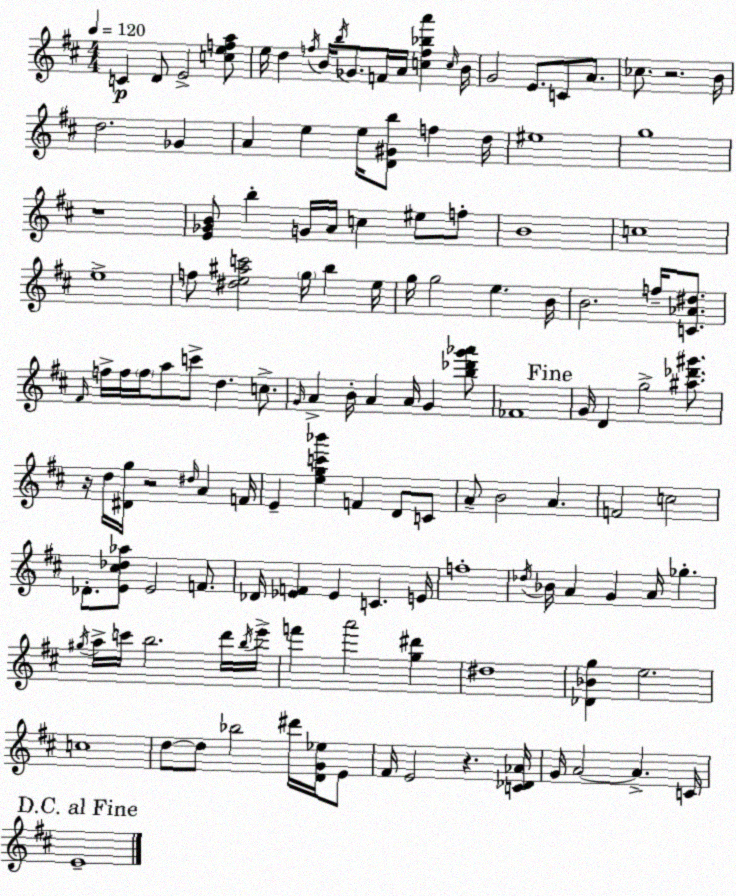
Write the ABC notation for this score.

X:1
T:
M:4/4
L:1/8
Q:1/4=120
K:D
!p!=C2 D !accent!E4 [=ce=fa] | e/2 d2 {/=f/2} B/2 {/b/2} _G3/2 =F/2 A/2 [=c=f_ba']2 {=c/2} =B/2 | G4 E3/2 =C A3/2 | _c3/2 z6 B/2 |
d6 _G2 | A2 e2 e/2 [D^Gb] =f2 d/2 | ^e8 | g8 |
z8 | [E_GB] .b2 =G/2 A/2 =c2 ^e .=f | B8 | =c8 |
!accent!e8 | =f [^de^a=c']4 g/2 b2 e/2 | g/2 g4 e3 B/2 | B6 !tenuto!=f/2 [=C_A^d]3/2 |
{F/2} !accent!=f/2 =f/2 =f/2 a !accent!=c' d3 !accent!=c3/2 | {G/2} !accent!A2 .B/2 A2 A/2 G2 [b_d'g'_a'] | _F8 "^Fine"| G/2 D2 !accent!g4 [^a_d'^g']3/2 |
z/2 d/2 [^Dg]/2 z4 {^d/2} A2 =F/2 | !tenuto!E2 [eg=c'_b']2 =F2 D =C | !tenuto!A B4 A3 | =F4 =c4 |
._D3/2 [Ec_d_a] E4 =F3/2 | _D/2 [_E=F]2 _E2 =C3 =E/2 | .=f8 | {/_d/2} _B/2 A2 G2 A/2 ._g3 |
{/^g/2} !accent!a/2 =c'/2 b6 d'/2 {/b/2} !accent!e'/2 | =f'2 a'4 [g^d']2 | ^d8 | [_D_Bg]2 e6 |
=c8 | d- d _b4 ^d'/2 [=DG_e]/2 =E | F/2 E4 z3 [=C_D_A]/2 | G/2 A4- !accent!A3 =C/2 |
!tenuto!E8 "^D.C. al Fine"|]